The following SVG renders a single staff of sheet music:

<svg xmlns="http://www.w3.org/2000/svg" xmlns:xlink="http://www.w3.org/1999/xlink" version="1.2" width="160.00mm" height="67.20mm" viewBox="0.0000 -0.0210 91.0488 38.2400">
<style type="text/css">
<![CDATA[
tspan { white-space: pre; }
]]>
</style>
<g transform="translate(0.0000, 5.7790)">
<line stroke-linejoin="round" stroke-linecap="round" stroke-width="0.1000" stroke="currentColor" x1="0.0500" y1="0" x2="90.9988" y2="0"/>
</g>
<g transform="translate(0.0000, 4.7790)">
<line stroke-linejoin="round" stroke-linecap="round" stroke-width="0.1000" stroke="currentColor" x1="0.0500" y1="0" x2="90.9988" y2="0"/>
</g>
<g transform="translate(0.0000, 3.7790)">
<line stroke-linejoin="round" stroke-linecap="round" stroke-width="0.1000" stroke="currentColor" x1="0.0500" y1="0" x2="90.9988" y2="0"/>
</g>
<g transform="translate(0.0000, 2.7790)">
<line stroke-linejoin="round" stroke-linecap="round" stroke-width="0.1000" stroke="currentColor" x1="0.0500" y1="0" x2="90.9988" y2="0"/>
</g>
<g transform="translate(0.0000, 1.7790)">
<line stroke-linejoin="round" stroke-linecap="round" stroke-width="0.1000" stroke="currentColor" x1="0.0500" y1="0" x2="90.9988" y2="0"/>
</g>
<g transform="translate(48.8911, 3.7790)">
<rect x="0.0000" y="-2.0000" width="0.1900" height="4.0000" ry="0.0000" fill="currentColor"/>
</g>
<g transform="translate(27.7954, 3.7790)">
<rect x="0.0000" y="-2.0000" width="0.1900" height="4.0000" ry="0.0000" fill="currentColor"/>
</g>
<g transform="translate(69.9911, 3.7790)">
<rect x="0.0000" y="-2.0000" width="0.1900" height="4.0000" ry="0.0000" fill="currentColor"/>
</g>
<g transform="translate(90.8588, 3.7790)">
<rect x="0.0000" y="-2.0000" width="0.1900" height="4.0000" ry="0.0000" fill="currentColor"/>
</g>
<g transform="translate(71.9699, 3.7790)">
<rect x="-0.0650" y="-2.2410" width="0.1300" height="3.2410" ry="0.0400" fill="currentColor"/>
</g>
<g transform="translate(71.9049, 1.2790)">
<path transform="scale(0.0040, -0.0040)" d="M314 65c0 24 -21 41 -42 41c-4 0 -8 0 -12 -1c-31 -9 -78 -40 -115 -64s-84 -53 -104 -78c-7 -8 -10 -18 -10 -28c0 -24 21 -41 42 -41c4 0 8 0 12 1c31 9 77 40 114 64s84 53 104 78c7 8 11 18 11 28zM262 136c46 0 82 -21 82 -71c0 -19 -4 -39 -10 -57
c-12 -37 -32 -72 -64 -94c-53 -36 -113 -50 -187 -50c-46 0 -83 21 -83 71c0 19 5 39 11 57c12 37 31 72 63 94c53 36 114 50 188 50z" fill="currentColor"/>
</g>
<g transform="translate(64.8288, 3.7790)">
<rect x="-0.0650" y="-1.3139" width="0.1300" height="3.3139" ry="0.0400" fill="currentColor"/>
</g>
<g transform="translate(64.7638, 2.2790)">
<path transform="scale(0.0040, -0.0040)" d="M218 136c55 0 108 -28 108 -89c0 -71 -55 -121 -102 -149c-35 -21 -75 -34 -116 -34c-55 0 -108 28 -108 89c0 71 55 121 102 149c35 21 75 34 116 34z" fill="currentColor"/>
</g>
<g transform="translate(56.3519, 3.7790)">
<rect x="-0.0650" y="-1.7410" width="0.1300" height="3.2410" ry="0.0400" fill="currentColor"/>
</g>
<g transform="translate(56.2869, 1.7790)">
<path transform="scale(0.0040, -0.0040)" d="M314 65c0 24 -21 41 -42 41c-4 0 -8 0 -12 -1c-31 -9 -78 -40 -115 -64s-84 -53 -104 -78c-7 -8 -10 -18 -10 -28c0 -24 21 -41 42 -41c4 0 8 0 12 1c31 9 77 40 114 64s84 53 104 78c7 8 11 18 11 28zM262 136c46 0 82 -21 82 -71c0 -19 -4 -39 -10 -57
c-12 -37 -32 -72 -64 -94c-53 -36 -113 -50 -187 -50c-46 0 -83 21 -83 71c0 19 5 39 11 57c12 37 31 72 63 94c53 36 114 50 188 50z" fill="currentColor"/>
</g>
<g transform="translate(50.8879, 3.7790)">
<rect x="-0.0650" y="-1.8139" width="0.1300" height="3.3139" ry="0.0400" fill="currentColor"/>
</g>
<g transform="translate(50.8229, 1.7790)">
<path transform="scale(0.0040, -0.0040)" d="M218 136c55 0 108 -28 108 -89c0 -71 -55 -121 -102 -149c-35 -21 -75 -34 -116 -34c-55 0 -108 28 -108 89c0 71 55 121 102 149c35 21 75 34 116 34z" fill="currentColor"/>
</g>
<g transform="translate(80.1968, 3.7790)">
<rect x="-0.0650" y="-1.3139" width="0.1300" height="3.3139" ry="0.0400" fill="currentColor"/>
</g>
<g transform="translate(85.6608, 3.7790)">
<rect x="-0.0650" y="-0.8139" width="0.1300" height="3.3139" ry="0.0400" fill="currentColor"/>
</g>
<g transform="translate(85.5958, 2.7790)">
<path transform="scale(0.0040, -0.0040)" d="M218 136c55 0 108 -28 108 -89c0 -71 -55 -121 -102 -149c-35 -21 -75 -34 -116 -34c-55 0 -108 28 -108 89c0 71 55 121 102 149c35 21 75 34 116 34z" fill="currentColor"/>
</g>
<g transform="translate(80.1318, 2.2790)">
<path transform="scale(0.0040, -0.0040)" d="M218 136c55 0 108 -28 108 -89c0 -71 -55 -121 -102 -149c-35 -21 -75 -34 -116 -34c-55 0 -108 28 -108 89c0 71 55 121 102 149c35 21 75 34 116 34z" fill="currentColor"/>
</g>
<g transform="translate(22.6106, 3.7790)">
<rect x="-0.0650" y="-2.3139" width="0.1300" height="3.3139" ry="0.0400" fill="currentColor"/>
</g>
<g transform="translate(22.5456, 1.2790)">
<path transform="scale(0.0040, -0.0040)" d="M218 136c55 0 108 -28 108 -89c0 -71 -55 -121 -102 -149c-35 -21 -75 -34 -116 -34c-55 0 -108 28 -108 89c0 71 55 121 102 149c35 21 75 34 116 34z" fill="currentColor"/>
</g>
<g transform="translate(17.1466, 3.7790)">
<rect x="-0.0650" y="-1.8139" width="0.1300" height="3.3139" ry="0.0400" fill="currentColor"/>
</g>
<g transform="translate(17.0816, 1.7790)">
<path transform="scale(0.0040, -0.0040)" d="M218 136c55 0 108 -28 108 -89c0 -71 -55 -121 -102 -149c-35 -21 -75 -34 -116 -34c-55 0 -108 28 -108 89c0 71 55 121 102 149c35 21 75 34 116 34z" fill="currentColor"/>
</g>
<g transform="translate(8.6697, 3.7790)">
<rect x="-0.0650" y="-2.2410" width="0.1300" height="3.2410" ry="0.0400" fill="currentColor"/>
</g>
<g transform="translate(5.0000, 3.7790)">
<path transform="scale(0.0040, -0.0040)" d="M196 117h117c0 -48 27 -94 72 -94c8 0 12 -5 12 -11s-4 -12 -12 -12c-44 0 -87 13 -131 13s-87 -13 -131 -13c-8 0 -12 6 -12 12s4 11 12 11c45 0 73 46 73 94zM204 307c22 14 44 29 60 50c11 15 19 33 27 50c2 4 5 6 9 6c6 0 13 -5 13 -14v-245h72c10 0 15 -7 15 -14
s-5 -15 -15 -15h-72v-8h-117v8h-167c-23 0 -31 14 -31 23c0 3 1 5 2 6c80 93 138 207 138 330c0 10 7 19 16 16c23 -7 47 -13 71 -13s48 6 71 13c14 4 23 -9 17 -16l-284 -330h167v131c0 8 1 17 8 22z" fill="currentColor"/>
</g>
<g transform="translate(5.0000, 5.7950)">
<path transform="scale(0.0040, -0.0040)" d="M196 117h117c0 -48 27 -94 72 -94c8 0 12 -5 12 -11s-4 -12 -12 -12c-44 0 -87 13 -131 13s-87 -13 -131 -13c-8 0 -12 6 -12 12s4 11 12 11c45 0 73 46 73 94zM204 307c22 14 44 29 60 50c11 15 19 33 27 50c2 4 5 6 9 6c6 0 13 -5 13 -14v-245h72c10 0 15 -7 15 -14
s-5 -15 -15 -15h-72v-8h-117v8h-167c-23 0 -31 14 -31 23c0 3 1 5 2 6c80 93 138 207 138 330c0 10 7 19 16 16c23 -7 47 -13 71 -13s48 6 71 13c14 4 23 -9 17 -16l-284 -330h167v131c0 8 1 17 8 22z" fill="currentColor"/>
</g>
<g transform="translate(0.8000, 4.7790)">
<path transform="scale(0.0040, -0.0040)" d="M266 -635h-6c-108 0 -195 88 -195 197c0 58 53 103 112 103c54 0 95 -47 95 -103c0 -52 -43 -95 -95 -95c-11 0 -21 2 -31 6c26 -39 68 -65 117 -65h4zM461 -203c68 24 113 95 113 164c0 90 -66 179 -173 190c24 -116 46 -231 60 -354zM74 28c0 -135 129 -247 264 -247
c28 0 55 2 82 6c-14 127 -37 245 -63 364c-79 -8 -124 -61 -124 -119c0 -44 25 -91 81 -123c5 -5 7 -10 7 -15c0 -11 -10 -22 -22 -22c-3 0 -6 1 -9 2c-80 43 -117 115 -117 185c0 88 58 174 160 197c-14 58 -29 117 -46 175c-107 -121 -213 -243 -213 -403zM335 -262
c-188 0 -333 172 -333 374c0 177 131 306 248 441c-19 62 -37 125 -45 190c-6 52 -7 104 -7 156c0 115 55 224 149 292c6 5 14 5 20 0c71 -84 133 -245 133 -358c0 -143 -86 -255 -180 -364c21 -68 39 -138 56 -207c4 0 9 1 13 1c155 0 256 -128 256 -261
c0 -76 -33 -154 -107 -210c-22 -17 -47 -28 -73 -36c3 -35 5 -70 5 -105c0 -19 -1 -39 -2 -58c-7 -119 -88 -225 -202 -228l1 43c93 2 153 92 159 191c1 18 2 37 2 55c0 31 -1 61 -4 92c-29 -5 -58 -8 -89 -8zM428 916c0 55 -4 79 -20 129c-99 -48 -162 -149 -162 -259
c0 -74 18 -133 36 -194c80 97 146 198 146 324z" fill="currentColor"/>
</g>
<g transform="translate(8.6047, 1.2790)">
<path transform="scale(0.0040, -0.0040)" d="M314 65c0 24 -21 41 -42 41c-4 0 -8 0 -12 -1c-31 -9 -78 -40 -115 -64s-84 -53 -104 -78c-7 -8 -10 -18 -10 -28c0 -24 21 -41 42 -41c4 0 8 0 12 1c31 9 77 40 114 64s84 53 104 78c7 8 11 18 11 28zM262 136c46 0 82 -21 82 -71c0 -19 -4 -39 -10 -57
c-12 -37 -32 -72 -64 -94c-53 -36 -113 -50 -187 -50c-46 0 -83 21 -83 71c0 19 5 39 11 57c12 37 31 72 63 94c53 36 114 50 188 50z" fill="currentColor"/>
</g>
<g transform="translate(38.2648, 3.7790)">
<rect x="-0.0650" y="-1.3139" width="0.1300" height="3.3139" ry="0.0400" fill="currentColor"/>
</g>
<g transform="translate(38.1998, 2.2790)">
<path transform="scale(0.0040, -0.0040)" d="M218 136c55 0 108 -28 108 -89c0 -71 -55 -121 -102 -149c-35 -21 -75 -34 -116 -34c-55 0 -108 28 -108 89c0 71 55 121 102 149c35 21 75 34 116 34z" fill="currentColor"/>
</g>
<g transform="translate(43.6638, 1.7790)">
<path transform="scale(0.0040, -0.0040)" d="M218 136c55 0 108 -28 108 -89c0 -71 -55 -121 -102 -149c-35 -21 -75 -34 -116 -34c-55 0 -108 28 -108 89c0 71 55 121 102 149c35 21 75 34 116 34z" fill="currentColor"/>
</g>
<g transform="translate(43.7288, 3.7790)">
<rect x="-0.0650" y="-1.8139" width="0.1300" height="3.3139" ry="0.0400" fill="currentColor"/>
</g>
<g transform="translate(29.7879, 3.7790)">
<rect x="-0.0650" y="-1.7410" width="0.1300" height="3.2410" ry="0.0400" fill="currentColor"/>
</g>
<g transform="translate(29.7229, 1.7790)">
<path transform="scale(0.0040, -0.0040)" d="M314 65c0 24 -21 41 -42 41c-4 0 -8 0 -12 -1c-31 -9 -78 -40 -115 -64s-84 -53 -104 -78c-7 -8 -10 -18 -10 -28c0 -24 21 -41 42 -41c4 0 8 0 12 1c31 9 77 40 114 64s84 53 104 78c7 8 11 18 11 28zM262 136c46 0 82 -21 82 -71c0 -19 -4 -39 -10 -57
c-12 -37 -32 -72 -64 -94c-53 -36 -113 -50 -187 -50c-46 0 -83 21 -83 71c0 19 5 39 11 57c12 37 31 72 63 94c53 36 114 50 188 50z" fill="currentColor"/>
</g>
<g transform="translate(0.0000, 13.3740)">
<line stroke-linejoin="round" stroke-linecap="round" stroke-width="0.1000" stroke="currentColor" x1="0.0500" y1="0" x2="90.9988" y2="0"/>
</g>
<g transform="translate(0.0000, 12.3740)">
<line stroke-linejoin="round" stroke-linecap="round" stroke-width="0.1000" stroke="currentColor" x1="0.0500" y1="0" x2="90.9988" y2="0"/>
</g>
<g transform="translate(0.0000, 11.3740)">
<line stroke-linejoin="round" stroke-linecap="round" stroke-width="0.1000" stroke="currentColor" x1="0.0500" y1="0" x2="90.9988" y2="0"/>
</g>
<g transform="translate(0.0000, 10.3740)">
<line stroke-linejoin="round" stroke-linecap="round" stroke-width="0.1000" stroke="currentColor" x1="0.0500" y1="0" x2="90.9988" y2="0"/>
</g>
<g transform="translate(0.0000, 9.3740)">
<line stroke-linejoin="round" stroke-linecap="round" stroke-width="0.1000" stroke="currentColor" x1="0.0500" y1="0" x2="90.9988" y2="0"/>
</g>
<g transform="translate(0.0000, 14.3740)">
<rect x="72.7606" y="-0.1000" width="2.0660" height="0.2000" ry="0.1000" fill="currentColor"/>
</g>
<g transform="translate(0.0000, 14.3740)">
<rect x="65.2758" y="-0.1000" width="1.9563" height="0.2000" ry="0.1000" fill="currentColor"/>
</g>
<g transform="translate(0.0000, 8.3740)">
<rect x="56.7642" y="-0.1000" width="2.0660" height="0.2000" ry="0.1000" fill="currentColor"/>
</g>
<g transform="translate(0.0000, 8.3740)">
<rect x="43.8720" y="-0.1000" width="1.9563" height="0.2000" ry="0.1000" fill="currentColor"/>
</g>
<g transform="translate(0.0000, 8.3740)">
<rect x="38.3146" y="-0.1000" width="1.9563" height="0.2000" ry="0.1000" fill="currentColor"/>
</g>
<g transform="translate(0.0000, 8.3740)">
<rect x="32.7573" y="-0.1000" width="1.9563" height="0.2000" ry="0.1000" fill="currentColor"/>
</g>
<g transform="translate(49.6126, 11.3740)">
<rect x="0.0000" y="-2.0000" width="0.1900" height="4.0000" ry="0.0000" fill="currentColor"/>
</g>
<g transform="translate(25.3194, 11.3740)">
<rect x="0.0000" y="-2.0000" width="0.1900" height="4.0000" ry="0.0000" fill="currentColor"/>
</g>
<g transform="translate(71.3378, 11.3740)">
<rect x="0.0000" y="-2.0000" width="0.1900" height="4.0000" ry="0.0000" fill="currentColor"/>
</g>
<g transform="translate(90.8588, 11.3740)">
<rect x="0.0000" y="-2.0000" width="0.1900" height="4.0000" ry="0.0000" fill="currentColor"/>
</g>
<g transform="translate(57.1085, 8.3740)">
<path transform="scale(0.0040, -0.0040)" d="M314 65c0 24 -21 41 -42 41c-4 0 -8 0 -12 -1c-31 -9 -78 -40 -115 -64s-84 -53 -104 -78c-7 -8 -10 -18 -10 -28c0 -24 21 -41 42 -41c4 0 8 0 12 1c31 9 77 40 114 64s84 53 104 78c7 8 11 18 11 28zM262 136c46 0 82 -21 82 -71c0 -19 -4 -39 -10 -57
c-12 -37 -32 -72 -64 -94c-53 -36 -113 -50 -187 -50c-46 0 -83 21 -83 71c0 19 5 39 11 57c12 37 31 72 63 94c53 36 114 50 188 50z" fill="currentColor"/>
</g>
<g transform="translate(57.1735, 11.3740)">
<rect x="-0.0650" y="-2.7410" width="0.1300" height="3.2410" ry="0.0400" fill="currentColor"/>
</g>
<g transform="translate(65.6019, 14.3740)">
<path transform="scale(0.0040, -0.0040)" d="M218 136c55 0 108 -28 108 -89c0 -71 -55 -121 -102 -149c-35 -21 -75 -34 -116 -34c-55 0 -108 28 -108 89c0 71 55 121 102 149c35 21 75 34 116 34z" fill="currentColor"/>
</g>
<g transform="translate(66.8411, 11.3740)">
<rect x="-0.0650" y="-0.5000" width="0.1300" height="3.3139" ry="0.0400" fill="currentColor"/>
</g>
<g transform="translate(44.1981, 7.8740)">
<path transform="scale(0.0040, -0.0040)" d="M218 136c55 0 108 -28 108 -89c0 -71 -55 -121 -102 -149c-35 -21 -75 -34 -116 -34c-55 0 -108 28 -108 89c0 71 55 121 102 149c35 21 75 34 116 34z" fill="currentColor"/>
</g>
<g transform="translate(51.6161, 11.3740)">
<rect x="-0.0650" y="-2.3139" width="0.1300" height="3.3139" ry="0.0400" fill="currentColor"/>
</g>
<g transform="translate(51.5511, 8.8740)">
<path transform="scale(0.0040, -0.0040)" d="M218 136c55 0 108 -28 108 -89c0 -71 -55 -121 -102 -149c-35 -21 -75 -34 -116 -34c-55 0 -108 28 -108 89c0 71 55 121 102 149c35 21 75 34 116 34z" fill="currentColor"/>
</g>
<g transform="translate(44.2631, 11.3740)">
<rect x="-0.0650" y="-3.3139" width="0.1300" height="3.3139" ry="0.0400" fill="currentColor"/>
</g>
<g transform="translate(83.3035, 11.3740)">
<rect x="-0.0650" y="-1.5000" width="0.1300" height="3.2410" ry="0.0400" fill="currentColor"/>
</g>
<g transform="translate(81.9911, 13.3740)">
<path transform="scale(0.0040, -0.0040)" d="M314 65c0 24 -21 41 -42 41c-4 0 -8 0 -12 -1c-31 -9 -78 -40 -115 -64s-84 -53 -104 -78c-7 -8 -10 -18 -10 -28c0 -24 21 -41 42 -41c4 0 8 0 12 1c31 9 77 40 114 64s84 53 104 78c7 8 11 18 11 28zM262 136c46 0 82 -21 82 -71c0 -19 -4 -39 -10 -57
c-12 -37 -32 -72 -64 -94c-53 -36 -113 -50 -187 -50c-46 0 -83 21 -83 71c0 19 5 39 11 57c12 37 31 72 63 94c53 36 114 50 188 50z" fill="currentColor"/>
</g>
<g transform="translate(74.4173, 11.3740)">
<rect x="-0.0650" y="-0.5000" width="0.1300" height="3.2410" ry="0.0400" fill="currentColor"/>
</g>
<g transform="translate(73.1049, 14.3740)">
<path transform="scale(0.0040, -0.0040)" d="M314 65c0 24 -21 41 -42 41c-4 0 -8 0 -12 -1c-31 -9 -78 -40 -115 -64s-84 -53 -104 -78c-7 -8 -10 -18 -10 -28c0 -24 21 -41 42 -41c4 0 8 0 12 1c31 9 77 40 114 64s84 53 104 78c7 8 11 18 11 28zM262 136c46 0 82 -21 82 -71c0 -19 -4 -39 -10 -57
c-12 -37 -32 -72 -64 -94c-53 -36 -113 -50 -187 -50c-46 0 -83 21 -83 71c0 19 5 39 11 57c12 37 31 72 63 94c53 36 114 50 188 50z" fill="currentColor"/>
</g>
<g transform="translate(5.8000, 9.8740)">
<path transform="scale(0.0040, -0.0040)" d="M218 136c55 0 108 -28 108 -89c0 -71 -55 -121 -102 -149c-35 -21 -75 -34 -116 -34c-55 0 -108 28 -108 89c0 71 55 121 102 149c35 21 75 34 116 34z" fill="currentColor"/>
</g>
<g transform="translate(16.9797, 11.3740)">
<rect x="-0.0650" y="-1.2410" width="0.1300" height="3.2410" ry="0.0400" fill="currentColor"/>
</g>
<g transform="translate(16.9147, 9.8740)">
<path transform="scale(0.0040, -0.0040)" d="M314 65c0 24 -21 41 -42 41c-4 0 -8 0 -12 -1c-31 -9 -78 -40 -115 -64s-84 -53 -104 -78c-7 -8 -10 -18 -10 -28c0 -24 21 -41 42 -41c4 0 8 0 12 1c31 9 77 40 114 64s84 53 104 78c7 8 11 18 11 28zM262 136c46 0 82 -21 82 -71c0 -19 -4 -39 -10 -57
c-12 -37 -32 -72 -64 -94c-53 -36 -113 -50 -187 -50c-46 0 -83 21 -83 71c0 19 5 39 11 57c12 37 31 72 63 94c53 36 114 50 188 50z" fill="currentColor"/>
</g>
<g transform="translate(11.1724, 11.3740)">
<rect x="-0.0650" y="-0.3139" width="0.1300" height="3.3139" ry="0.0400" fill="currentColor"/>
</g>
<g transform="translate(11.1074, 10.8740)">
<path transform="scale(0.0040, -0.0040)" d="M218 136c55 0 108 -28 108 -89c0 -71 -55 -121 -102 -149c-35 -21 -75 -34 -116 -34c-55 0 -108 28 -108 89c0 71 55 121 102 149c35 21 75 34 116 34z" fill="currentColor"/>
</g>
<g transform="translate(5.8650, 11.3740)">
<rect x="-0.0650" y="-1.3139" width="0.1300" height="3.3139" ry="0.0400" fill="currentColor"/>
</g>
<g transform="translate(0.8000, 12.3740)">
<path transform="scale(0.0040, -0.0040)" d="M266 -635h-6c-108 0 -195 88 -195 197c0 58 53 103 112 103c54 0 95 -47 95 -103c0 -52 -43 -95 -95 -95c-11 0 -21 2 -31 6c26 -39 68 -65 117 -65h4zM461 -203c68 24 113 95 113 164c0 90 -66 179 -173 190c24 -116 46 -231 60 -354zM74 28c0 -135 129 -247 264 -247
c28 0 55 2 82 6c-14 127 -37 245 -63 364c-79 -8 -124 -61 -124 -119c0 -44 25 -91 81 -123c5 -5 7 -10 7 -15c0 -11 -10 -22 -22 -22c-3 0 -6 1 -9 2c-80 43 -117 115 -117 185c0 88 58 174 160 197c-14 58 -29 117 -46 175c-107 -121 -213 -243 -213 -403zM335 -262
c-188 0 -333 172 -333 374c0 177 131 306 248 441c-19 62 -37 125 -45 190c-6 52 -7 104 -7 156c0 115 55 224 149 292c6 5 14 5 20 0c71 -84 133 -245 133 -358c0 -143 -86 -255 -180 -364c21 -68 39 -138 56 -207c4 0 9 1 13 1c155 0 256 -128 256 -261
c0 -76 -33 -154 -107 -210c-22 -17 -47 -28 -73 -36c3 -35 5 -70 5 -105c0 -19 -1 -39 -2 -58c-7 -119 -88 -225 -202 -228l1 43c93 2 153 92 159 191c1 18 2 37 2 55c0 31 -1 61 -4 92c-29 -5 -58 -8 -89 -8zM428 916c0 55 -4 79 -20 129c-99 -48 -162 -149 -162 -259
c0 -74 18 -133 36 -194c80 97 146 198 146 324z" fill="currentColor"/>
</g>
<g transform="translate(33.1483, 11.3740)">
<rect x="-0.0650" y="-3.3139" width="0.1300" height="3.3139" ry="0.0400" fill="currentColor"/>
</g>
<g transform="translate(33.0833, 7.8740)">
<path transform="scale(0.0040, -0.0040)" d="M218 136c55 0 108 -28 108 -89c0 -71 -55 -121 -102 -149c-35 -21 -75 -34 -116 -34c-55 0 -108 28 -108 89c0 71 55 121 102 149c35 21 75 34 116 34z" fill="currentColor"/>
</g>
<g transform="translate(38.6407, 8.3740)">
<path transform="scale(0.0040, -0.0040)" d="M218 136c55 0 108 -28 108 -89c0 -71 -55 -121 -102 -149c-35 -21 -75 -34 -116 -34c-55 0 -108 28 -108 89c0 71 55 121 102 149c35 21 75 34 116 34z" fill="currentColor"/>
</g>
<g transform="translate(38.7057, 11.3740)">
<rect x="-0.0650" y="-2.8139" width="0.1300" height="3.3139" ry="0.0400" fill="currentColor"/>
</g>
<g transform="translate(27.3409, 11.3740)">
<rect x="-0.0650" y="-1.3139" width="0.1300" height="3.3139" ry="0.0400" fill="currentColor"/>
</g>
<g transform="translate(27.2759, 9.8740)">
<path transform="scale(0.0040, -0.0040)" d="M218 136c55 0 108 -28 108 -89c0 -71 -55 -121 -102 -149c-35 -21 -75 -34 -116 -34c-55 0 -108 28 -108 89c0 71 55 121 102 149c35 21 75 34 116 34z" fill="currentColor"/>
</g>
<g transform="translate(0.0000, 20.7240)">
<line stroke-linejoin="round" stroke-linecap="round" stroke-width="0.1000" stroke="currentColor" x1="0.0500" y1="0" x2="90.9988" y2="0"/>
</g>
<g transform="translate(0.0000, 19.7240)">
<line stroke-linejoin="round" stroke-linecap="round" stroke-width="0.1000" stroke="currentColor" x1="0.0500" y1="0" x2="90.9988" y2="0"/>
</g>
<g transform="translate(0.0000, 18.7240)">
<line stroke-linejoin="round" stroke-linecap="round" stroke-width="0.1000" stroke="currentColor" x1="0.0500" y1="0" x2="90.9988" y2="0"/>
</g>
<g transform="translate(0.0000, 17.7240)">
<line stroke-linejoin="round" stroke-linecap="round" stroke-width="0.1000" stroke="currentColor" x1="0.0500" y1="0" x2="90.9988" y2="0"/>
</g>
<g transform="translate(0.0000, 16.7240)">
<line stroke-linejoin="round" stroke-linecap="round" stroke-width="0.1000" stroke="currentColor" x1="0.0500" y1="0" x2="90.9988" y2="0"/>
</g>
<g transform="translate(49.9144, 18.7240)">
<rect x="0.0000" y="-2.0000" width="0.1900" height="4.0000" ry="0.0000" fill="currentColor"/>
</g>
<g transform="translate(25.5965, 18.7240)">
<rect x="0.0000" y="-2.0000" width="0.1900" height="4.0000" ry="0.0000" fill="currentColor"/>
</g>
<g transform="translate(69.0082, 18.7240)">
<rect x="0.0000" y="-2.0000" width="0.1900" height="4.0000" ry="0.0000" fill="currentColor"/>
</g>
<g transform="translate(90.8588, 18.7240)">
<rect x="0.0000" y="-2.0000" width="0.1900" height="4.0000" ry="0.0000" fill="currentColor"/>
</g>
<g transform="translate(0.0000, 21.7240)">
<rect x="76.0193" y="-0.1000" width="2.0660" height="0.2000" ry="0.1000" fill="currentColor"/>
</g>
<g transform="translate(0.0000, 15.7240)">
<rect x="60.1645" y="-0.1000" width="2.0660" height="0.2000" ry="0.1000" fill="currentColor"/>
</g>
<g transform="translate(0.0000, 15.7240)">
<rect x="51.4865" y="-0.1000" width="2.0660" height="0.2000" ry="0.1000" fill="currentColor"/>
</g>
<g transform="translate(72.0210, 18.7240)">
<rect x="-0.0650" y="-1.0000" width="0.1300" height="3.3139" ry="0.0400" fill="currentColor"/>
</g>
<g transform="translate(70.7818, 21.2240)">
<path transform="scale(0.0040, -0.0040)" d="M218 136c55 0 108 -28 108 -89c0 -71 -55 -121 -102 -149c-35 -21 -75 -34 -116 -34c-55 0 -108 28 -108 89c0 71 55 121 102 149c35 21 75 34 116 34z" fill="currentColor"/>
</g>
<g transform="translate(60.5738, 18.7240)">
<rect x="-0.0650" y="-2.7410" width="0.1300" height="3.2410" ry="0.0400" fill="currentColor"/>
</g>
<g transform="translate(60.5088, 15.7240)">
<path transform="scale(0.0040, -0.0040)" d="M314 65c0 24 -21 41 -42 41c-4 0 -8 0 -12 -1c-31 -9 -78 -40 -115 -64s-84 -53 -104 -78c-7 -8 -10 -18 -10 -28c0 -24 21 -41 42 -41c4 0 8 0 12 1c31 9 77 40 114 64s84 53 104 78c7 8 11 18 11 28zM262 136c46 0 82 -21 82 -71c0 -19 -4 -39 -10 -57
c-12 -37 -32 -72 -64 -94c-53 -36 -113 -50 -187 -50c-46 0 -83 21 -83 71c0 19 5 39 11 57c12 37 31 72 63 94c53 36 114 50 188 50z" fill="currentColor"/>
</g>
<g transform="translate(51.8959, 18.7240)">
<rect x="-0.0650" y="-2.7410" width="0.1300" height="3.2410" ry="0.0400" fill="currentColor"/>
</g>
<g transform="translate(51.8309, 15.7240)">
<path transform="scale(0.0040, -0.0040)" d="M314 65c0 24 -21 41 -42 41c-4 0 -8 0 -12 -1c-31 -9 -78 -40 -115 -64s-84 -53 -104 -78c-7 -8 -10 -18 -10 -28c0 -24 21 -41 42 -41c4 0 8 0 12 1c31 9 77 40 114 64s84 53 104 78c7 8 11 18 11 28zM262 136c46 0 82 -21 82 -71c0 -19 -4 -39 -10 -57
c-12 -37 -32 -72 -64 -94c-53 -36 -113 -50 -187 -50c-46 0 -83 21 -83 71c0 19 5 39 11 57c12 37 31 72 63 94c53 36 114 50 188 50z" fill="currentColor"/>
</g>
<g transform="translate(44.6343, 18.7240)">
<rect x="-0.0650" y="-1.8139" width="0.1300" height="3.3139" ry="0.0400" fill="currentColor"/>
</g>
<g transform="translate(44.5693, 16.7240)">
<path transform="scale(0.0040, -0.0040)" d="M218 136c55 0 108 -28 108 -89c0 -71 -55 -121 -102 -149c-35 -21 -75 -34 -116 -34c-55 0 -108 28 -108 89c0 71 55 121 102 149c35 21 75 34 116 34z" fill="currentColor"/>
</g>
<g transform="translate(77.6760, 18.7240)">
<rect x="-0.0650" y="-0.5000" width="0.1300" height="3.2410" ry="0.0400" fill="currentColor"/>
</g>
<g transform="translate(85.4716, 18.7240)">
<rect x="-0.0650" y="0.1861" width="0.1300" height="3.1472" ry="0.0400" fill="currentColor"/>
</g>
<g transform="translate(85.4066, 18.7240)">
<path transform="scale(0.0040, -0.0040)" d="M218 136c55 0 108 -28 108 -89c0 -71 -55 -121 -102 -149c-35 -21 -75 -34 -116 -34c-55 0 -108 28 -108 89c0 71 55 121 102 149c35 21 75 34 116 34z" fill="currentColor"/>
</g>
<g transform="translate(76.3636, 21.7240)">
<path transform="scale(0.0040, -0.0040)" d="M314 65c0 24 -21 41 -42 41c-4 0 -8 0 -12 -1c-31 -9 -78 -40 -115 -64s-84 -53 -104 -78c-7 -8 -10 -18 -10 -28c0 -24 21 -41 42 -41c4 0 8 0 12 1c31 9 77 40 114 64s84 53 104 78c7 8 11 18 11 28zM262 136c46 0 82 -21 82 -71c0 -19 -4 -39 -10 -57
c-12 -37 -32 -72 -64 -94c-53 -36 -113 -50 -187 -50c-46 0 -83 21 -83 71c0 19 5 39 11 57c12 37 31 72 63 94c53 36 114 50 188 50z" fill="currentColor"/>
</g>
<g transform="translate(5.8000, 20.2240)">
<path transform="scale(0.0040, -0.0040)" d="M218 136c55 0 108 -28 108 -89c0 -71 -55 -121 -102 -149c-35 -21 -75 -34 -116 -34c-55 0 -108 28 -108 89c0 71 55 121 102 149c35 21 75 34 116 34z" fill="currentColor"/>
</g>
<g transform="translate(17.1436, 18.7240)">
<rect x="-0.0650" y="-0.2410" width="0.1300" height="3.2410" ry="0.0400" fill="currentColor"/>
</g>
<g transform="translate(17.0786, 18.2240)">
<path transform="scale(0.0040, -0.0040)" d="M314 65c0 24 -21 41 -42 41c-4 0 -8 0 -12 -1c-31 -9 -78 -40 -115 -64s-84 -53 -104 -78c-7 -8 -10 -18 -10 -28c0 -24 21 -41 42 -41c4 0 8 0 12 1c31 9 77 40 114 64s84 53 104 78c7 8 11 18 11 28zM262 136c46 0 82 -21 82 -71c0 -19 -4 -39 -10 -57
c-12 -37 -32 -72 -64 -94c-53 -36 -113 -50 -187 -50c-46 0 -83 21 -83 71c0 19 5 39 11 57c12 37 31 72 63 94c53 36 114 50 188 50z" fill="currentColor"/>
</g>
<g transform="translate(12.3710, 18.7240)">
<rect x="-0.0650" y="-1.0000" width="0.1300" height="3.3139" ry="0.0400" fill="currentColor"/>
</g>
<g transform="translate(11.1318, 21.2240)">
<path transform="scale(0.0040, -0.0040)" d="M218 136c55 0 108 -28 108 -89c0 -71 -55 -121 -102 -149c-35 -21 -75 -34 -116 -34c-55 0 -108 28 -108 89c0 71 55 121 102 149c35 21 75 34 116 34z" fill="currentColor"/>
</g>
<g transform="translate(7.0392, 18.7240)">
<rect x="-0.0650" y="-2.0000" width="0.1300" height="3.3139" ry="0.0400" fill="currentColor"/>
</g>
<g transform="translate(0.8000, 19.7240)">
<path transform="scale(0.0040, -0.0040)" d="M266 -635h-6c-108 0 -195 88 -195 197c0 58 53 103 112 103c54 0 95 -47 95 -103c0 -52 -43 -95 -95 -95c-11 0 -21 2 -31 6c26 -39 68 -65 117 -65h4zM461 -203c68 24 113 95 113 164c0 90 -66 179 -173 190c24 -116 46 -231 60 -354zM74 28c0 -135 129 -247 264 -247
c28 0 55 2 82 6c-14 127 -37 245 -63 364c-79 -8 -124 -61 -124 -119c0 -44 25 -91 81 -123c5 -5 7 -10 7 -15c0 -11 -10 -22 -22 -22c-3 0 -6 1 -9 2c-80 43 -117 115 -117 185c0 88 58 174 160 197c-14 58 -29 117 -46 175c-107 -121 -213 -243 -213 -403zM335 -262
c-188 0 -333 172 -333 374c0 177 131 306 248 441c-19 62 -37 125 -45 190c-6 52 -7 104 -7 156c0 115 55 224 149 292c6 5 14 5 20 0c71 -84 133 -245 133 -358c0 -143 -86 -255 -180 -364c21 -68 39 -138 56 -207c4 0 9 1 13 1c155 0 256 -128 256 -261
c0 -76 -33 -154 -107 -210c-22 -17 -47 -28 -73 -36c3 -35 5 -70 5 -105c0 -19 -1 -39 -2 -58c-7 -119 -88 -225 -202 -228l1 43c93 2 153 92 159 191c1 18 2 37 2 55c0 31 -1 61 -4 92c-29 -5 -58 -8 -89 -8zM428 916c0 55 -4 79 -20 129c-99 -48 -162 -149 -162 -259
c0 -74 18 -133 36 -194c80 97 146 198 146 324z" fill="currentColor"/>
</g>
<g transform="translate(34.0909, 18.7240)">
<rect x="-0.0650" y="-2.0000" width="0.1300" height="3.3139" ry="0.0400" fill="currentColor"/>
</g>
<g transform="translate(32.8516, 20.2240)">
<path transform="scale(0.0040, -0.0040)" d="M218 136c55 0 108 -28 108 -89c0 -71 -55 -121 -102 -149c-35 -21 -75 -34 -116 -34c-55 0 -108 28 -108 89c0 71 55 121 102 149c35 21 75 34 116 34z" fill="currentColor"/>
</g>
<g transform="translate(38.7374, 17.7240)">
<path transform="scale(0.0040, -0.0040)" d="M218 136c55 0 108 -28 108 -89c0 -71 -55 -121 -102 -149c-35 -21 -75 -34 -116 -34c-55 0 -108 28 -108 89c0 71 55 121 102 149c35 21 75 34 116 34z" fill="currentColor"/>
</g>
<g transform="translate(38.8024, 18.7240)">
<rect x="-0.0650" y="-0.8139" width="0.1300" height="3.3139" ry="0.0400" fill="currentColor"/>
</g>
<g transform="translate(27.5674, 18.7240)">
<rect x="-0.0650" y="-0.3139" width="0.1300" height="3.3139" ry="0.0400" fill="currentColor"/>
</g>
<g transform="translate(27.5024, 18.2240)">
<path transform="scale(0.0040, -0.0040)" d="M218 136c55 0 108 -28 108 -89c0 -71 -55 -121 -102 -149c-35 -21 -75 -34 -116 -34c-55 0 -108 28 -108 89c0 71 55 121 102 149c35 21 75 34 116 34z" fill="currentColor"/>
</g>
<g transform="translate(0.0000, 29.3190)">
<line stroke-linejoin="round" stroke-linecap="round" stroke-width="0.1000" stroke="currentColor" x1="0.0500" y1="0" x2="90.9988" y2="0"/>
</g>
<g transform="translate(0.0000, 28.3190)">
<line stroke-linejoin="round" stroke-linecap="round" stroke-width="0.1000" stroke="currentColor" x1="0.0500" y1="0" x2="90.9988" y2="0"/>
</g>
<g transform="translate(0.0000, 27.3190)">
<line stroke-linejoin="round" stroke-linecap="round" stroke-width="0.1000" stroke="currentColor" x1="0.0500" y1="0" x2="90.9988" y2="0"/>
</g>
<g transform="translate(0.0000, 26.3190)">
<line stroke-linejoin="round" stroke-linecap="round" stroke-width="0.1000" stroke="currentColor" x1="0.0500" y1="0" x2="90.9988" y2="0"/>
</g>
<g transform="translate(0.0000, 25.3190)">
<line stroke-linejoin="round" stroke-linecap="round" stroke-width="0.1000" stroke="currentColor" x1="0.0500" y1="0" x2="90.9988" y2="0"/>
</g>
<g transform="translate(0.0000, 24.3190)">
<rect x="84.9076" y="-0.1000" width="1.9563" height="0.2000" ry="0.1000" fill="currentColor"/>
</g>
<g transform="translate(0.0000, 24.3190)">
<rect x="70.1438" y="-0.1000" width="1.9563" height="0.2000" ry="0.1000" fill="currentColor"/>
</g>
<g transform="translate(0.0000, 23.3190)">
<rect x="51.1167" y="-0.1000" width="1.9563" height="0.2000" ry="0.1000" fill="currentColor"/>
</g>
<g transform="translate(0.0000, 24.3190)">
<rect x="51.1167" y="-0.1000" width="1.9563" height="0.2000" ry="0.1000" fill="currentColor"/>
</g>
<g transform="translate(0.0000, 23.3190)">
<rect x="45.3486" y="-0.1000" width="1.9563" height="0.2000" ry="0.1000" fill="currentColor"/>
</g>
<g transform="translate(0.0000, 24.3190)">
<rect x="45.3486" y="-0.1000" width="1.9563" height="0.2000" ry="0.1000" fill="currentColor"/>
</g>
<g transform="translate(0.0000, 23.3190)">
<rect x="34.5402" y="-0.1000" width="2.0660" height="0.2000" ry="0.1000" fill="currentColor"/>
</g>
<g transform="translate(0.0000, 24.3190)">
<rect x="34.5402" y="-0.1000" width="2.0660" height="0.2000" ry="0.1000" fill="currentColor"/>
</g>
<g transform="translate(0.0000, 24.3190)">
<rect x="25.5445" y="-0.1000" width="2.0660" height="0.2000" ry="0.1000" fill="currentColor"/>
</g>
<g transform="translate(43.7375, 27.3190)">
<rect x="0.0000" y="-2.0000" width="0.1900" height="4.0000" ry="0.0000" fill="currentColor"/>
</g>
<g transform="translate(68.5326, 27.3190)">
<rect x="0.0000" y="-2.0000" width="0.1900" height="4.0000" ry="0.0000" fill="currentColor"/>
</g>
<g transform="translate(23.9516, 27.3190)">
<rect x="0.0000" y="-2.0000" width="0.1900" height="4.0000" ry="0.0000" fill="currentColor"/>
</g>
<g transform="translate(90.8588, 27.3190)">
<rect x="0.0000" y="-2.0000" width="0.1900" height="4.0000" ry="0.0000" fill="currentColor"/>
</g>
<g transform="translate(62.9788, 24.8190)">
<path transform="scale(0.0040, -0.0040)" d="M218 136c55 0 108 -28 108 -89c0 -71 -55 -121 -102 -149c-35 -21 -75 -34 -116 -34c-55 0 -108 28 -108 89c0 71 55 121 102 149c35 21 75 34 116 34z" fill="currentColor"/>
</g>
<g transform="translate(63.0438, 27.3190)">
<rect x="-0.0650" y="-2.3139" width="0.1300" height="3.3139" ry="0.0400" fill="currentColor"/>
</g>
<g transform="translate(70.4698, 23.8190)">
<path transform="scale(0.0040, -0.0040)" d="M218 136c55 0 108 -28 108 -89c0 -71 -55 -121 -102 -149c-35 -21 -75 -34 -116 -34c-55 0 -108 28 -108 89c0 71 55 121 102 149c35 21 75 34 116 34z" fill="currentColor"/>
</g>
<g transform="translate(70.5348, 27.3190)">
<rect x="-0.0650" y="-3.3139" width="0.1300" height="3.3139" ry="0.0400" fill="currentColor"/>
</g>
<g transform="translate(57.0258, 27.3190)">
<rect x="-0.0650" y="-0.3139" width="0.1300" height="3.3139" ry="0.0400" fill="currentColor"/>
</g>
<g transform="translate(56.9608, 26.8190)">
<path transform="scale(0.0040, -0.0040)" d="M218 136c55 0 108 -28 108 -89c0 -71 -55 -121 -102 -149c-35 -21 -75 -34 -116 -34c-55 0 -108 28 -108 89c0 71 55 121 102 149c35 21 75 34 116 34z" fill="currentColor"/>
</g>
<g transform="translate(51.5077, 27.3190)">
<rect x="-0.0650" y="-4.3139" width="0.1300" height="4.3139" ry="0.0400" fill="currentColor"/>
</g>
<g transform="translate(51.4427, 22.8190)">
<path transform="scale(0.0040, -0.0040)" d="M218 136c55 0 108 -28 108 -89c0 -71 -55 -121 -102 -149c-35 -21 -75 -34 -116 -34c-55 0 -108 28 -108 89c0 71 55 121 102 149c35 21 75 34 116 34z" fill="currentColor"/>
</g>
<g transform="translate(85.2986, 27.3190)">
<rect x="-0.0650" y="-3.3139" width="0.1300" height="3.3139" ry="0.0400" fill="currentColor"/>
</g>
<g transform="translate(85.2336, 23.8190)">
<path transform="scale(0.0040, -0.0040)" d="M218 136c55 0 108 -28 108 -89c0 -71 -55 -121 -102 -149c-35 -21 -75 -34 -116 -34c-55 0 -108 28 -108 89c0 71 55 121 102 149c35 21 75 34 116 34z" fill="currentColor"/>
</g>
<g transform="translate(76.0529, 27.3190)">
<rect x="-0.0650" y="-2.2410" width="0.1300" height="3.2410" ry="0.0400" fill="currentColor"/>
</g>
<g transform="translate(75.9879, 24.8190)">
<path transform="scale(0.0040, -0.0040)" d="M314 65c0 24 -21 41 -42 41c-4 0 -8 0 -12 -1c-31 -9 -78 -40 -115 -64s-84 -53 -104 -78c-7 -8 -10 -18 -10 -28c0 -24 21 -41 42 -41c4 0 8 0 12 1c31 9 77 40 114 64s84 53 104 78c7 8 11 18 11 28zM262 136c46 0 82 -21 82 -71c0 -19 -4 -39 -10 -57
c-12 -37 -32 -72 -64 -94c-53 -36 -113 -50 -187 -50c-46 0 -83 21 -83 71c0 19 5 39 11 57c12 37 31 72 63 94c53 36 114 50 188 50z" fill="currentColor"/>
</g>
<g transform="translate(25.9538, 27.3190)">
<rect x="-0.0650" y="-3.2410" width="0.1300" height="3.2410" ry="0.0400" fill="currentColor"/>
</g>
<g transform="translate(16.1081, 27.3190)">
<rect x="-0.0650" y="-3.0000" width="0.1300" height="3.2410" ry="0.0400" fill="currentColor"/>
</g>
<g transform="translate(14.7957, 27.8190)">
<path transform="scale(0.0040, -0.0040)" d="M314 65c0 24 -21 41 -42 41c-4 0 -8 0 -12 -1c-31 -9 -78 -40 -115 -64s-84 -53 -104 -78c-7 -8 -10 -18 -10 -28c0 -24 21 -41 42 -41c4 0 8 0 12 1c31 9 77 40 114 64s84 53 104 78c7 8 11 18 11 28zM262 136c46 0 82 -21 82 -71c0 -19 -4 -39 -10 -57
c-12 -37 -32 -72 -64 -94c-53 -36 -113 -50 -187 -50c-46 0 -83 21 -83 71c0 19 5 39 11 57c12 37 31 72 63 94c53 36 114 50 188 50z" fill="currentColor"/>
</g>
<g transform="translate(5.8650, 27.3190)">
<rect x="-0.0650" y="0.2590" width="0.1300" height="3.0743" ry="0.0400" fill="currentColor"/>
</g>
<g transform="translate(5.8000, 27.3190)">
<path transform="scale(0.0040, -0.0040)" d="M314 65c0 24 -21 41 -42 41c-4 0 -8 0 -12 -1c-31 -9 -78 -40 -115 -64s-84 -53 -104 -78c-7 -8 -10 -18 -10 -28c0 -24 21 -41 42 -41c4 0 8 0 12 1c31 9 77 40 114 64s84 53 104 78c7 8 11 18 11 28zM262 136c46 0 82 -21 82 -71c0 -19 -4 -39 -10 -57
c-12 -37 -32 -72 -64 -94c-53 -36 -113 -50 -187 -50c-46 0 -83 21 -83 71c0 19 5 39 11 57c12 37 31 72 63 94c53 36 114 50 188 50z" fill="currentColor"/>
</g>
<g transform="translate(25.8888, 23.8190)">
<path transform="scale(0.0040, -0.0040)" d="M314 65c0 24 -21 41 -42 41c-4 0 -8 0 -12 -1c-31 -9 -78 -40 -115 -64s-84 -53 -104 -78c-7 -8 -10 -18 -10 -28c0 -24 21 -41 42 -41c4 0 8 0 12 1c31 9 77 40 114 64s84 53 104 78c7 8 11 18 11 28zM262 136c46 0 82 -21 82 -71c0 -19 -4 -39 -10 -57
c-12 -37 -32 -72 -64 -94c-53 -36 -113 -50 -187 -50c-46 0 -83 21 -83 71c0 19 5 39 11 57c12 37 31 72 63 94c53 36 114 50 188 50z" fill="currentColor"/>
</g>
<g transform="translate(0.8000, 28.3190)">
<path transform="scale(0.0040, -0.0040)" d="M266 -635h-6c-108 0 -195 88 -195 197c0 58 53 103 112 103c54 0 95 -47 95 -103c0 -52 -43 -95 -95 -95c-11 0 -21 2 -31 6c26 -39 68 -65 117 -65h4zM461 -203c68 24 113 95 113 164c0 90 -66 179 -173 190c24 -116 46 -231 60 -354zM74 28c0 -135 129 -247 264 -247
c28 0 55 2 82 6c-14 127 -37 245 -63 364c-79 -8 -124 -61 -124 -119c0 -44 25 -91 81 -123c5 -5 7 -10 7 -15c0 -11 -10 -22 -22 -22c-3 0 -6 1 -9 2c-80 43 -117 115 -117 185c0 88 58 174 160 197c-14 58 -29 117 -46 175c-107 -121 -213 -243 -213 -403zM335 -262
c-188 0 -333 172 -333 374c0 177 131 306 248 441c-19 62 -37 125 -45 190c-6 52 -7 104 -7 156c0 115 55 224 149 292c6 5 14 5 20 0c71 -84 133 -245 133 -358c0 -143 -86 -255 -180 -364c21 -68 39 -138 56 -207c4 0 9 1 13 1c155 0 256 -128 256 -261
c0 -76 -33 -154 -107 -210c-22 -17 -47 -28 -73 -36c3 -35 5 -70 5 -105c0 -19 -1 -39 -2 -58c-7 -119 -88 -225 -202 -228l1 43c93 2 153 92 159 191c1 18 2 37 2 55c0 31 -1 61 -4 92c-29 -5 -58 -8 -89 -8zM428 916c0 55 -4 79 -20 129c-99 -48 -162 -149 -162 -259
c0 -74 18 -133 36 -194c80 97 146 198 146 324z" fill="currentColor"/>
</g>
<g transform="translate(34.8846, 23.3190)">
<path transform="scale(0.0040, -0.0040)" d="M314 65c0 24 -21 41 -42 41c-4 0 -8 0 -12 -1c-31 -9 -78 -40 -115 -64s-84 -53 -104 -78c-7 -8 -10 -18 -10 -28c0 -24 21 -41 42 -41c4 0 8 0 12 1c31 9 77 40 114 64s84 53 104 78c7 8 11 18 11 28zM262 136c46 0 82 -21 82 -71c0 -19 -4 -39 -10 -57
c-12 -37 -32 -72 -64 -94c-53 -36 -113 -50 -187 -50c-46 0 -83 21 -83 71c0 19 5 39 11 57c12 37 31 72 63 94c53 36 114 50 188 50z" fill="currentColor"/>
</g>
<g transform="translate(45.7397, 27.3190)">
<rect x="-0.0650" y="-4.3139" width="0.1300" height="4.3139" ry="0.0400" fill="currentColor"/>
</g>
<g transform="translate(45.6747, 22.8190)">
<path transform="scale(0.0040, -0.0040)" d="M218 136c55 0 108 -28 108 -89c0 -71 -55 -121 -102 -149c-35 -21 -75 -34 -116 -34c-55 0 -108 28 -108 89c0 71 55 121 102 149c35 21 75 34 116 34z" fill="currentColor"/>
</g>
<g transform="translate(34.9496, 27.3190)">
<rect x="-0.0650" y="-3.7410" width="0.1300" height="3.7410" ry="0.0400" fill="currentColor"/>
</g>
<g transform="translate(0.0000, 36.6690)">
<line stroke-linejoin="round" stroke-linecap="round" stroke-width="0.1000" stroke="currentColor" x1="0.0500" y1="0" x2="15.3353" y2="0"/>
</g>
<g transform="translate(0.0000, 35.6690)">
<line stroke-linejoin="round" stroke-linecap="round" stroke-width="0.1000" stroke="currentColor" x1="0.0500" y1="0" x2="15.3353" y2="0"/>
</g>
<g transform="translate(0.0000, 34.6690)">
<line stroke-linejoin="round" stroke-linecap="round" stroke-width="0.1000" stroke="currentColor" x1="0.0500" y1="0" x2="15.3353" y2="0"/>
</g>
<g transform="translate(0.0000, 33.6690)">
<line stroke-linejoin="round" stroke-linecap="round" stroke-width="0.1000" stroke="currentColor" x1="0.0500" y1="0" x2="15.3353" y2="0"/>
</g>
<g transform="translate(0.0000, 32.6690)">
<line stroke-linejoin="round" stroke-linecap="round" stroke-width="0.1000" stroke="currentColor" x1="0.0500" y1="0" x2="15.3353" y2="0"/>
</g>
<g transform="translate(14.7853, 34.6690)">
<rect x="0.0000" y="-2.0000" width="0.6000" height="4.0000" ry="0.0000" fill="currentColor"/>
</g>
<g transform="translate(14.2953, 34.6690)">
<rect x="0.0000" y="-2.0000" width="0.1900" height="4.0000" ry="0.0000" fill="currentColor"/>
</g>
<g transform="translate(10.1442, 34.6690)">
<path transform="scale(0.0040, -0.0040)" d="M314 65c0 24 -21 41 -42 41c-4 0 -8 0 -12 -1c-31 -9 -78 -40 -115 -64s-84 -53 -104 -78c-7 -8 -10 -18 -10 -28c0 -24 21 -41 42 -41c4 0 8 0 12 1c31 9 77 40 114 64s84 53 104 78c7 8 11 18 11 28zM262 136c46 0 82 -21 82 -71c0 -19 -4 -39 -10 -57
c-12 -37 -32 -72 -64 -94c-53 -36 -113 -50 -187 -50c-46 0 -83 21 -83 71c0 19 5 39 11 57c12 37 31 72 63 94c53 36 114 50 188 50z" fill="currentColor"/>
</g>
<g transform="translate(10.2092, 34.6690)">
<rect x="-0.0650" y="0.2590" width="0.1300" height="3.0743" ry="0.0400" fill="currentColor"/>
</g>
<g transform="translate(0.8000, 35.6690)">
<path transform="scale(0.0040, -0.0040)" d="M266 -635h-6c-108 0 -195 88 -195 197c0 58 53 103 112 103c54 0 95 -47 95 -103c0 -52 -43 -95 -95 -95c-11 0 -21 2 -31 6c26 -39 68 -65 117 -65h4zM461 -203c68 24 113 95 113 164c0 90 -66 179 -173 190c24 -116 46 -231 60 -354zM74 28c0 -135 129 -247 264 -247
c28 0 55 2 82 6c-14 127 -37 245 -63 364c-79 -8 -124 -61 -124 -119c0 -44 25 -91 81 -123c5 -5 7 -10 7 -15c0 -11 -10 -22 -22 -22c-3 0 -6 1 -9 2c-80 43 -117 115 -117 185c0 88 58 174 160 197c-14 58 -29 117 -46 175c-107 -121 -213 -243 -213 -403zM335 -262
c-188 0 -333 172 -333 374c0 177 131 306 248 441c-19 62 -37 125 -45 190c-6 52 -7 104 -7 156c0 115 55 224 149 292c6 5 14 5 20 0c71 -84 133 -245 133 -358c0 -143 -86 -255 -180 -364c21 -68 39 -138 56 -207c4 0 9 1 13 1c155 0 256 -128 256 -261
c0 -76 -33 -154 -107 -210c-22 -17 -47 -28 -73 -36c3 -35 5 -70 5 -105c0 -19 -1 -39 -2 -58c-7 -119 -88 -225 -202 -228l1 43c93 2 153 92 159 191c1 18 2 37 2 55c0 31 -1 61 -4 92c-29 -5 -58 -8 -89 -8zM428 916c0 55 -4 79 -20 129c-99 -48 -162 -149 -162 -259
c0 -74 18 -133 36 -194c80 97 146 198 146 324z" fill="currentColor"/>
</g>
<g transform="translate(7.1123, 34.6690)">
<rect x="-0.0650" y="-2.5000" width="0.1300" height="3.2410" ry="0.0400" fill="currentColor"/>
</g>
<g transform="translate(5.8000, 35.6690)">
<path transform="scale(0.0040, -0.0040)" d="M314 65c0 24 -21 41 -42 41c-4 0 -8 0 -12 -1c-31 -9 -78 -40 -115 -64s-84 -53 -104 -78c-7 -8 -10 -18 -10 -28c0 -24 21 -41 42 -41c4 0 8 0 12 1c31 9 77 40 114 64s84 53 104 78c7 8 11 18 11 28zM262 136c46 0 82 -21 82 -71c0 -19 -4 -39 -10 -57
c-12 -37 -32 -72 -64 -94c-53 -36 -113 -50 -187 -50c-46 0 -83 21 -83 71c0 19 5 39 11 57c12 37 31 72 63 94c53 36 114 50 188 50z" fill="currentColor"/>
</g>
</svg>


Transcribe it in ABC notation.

X:1
T:
M:4/4
L:1/8
K:C
g4 f2 g2 | f4 e2 f2 | f2 f4 e2 | g4 e2 d2 |
e2 c2 e4 | e2 b2 a2 b2 | g2 a4 C2 | C4 E4 |
F2 D2 c4 | c2 F2 d2 f2 | a4 a4 | D2 C4 B2 |
B4 A4 | b4 c'4 | d'2 d'2 c2 g2 | b2 g4 b2 |
G4 B4 |]